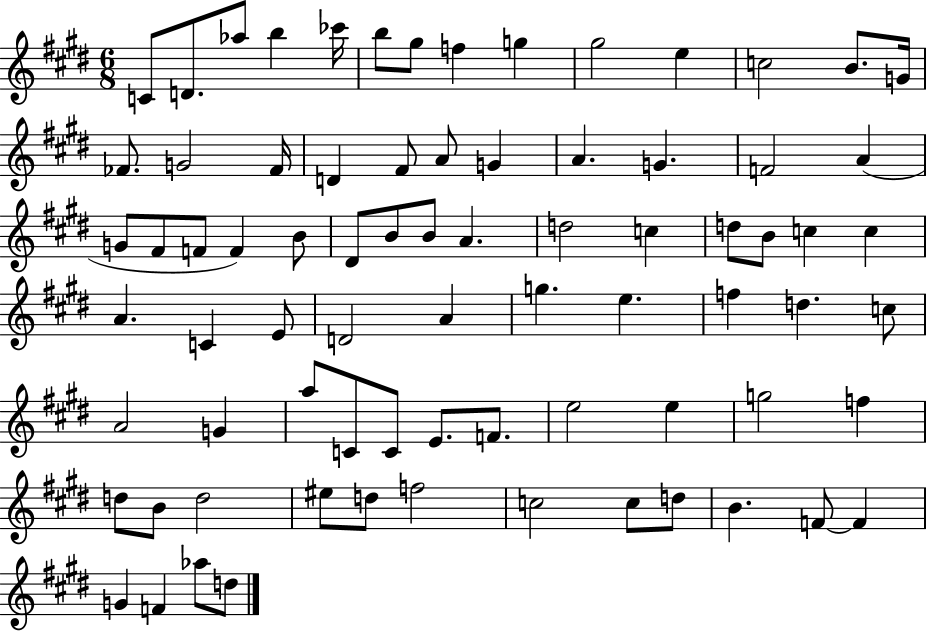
C4/e D4/e. Ab5/e B5/q Cb6/s B5/e G#5/e F5/q G5/q G#5/h E5/q C5/h B4/e. G4/s Fb4/e. G4/h Fb4/s D4/q F#4/e A4/e G4/q A4/q. G4/q. F4/h A4/q G4/e F#4/e F4/e F4/q B4/e D#4/e B4/e B4/e A4/q. D5/h C5/q D5/e B4/e C5/q C5/q A4/q. C4/q E4/e D4/h A4/q G5/q. E5/q. F5/q D5/q. C5/e A4/h G4/q A5/e C4/e C4/e E4/e. F4/e. E5/h E5/q G5/h F5/q D5/e B4/e D5/h E#5/e D5/e F5/h C5/h C5/e D5/e B4/q. F4/e F4/q G4/q F4/q Ab5/e D5/e